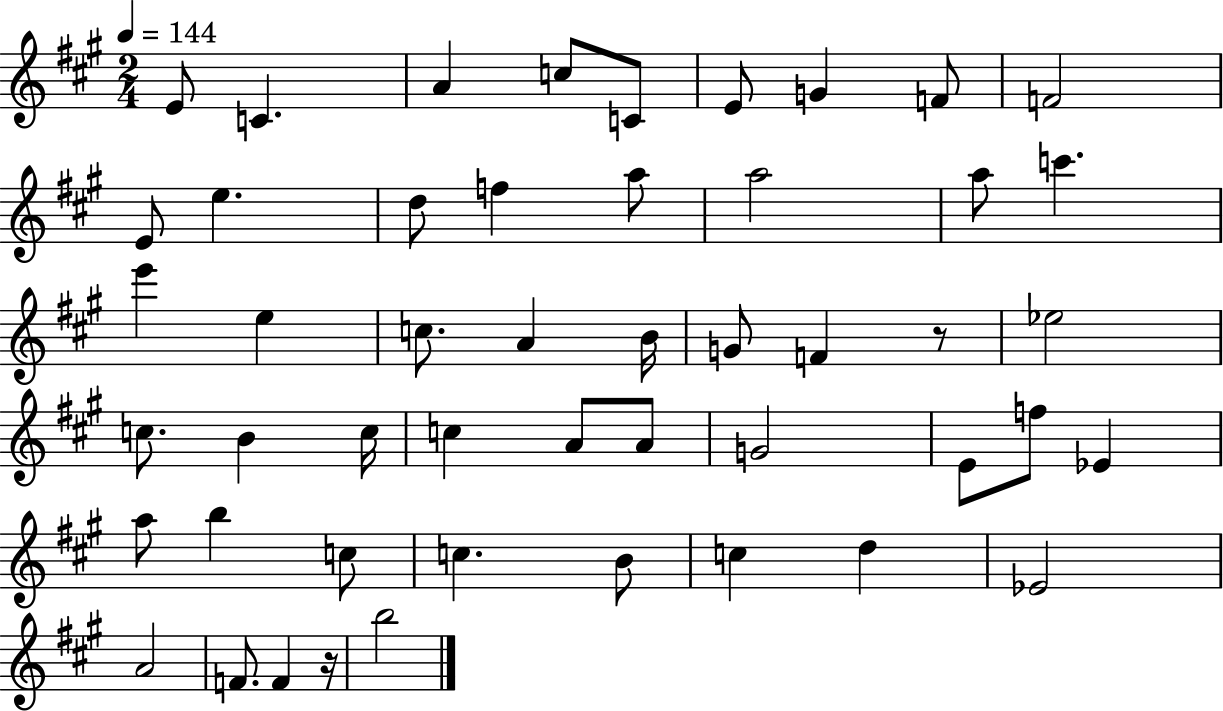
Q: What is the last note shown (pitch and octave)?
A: B5